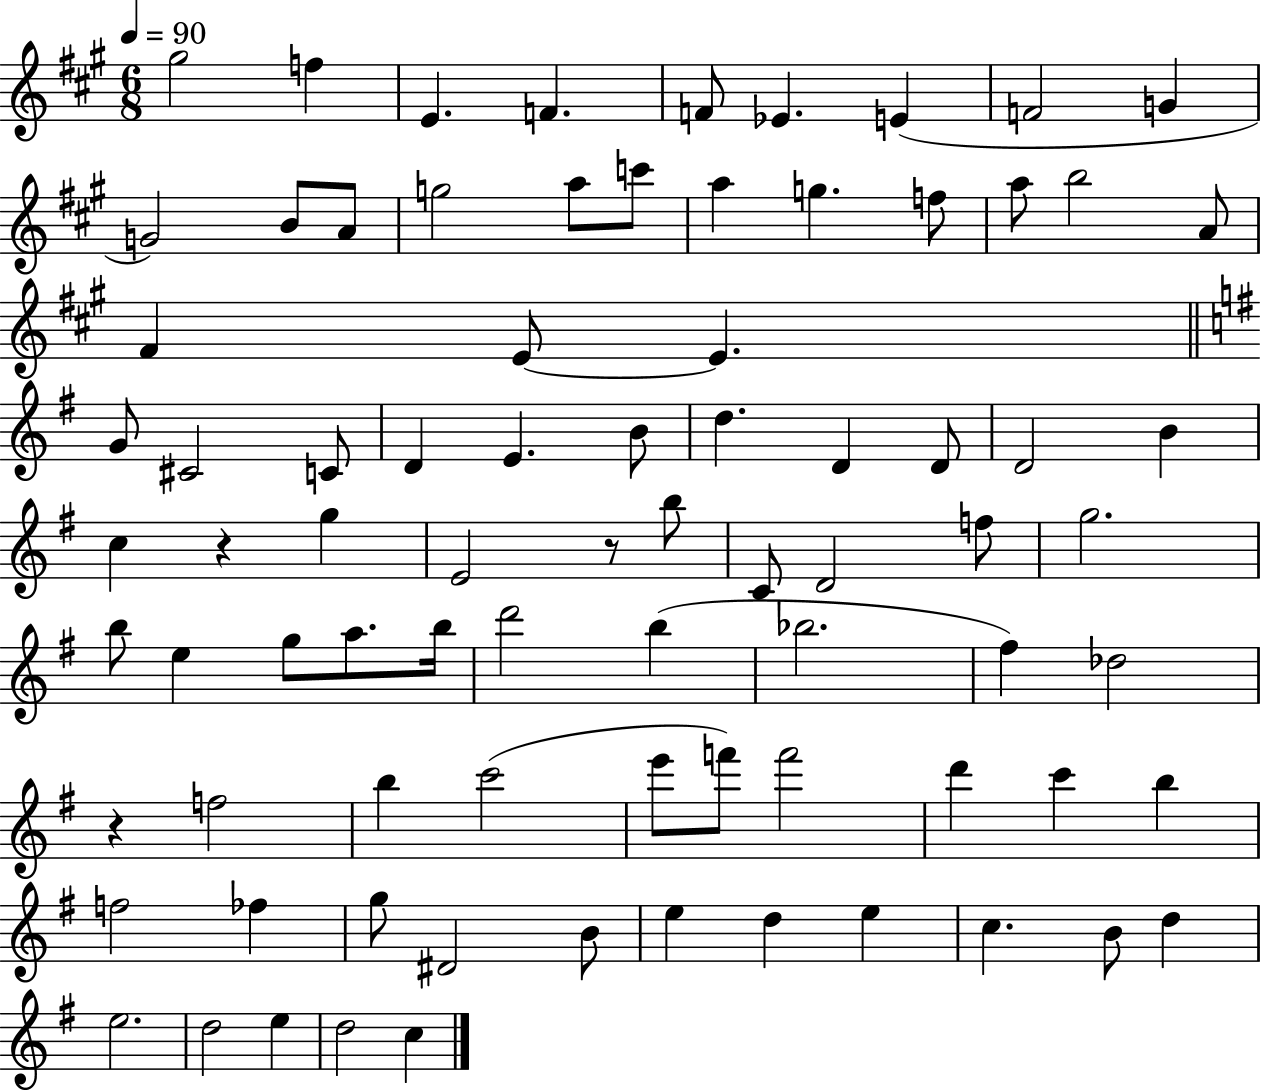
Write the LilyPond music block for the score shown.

{
  \clef treble
  \numericTimeSignature
  \time 6/8
  \key a \major
  \tempo 4 = 90
  gis''2 f''4 | e'4. f'4. | f'8 ees'4. e'4( | f'2 g'4 | \break g'2) b'8 a'8 | g''2 a''8 c'''8 | a''4 g''4. f''8 | a''8 b''2 a'8 | \break fis'4 e'8~ e'4. | \bar "||" \break \key e \minor g'8 cis'2 c'8 | d'4 e'4. b'8 | d''4. d'4 d'8 | d'2 b'4 | \break c''4 r4 g''4 | e'2 r8 b''8 | c'8 d'2 f''8 | g''2. | \break b''8 e''4 g''8 a''8. b''16 | d'''2 b''4( | bes''2. | fis''4) des''2 | \break r4 f''2 | b''4 c'''2( | e'''8 f'''8) f'''2 | d'''4 c'''4 b''4 | \break f''2 fes''4 | g''8 dis'2 b'8 | e''4 d''4 e''4 | c''4. b'8 d''4 | \break e''2. | d''2 e''4 | d''2 c''4 | \bar "|."
}